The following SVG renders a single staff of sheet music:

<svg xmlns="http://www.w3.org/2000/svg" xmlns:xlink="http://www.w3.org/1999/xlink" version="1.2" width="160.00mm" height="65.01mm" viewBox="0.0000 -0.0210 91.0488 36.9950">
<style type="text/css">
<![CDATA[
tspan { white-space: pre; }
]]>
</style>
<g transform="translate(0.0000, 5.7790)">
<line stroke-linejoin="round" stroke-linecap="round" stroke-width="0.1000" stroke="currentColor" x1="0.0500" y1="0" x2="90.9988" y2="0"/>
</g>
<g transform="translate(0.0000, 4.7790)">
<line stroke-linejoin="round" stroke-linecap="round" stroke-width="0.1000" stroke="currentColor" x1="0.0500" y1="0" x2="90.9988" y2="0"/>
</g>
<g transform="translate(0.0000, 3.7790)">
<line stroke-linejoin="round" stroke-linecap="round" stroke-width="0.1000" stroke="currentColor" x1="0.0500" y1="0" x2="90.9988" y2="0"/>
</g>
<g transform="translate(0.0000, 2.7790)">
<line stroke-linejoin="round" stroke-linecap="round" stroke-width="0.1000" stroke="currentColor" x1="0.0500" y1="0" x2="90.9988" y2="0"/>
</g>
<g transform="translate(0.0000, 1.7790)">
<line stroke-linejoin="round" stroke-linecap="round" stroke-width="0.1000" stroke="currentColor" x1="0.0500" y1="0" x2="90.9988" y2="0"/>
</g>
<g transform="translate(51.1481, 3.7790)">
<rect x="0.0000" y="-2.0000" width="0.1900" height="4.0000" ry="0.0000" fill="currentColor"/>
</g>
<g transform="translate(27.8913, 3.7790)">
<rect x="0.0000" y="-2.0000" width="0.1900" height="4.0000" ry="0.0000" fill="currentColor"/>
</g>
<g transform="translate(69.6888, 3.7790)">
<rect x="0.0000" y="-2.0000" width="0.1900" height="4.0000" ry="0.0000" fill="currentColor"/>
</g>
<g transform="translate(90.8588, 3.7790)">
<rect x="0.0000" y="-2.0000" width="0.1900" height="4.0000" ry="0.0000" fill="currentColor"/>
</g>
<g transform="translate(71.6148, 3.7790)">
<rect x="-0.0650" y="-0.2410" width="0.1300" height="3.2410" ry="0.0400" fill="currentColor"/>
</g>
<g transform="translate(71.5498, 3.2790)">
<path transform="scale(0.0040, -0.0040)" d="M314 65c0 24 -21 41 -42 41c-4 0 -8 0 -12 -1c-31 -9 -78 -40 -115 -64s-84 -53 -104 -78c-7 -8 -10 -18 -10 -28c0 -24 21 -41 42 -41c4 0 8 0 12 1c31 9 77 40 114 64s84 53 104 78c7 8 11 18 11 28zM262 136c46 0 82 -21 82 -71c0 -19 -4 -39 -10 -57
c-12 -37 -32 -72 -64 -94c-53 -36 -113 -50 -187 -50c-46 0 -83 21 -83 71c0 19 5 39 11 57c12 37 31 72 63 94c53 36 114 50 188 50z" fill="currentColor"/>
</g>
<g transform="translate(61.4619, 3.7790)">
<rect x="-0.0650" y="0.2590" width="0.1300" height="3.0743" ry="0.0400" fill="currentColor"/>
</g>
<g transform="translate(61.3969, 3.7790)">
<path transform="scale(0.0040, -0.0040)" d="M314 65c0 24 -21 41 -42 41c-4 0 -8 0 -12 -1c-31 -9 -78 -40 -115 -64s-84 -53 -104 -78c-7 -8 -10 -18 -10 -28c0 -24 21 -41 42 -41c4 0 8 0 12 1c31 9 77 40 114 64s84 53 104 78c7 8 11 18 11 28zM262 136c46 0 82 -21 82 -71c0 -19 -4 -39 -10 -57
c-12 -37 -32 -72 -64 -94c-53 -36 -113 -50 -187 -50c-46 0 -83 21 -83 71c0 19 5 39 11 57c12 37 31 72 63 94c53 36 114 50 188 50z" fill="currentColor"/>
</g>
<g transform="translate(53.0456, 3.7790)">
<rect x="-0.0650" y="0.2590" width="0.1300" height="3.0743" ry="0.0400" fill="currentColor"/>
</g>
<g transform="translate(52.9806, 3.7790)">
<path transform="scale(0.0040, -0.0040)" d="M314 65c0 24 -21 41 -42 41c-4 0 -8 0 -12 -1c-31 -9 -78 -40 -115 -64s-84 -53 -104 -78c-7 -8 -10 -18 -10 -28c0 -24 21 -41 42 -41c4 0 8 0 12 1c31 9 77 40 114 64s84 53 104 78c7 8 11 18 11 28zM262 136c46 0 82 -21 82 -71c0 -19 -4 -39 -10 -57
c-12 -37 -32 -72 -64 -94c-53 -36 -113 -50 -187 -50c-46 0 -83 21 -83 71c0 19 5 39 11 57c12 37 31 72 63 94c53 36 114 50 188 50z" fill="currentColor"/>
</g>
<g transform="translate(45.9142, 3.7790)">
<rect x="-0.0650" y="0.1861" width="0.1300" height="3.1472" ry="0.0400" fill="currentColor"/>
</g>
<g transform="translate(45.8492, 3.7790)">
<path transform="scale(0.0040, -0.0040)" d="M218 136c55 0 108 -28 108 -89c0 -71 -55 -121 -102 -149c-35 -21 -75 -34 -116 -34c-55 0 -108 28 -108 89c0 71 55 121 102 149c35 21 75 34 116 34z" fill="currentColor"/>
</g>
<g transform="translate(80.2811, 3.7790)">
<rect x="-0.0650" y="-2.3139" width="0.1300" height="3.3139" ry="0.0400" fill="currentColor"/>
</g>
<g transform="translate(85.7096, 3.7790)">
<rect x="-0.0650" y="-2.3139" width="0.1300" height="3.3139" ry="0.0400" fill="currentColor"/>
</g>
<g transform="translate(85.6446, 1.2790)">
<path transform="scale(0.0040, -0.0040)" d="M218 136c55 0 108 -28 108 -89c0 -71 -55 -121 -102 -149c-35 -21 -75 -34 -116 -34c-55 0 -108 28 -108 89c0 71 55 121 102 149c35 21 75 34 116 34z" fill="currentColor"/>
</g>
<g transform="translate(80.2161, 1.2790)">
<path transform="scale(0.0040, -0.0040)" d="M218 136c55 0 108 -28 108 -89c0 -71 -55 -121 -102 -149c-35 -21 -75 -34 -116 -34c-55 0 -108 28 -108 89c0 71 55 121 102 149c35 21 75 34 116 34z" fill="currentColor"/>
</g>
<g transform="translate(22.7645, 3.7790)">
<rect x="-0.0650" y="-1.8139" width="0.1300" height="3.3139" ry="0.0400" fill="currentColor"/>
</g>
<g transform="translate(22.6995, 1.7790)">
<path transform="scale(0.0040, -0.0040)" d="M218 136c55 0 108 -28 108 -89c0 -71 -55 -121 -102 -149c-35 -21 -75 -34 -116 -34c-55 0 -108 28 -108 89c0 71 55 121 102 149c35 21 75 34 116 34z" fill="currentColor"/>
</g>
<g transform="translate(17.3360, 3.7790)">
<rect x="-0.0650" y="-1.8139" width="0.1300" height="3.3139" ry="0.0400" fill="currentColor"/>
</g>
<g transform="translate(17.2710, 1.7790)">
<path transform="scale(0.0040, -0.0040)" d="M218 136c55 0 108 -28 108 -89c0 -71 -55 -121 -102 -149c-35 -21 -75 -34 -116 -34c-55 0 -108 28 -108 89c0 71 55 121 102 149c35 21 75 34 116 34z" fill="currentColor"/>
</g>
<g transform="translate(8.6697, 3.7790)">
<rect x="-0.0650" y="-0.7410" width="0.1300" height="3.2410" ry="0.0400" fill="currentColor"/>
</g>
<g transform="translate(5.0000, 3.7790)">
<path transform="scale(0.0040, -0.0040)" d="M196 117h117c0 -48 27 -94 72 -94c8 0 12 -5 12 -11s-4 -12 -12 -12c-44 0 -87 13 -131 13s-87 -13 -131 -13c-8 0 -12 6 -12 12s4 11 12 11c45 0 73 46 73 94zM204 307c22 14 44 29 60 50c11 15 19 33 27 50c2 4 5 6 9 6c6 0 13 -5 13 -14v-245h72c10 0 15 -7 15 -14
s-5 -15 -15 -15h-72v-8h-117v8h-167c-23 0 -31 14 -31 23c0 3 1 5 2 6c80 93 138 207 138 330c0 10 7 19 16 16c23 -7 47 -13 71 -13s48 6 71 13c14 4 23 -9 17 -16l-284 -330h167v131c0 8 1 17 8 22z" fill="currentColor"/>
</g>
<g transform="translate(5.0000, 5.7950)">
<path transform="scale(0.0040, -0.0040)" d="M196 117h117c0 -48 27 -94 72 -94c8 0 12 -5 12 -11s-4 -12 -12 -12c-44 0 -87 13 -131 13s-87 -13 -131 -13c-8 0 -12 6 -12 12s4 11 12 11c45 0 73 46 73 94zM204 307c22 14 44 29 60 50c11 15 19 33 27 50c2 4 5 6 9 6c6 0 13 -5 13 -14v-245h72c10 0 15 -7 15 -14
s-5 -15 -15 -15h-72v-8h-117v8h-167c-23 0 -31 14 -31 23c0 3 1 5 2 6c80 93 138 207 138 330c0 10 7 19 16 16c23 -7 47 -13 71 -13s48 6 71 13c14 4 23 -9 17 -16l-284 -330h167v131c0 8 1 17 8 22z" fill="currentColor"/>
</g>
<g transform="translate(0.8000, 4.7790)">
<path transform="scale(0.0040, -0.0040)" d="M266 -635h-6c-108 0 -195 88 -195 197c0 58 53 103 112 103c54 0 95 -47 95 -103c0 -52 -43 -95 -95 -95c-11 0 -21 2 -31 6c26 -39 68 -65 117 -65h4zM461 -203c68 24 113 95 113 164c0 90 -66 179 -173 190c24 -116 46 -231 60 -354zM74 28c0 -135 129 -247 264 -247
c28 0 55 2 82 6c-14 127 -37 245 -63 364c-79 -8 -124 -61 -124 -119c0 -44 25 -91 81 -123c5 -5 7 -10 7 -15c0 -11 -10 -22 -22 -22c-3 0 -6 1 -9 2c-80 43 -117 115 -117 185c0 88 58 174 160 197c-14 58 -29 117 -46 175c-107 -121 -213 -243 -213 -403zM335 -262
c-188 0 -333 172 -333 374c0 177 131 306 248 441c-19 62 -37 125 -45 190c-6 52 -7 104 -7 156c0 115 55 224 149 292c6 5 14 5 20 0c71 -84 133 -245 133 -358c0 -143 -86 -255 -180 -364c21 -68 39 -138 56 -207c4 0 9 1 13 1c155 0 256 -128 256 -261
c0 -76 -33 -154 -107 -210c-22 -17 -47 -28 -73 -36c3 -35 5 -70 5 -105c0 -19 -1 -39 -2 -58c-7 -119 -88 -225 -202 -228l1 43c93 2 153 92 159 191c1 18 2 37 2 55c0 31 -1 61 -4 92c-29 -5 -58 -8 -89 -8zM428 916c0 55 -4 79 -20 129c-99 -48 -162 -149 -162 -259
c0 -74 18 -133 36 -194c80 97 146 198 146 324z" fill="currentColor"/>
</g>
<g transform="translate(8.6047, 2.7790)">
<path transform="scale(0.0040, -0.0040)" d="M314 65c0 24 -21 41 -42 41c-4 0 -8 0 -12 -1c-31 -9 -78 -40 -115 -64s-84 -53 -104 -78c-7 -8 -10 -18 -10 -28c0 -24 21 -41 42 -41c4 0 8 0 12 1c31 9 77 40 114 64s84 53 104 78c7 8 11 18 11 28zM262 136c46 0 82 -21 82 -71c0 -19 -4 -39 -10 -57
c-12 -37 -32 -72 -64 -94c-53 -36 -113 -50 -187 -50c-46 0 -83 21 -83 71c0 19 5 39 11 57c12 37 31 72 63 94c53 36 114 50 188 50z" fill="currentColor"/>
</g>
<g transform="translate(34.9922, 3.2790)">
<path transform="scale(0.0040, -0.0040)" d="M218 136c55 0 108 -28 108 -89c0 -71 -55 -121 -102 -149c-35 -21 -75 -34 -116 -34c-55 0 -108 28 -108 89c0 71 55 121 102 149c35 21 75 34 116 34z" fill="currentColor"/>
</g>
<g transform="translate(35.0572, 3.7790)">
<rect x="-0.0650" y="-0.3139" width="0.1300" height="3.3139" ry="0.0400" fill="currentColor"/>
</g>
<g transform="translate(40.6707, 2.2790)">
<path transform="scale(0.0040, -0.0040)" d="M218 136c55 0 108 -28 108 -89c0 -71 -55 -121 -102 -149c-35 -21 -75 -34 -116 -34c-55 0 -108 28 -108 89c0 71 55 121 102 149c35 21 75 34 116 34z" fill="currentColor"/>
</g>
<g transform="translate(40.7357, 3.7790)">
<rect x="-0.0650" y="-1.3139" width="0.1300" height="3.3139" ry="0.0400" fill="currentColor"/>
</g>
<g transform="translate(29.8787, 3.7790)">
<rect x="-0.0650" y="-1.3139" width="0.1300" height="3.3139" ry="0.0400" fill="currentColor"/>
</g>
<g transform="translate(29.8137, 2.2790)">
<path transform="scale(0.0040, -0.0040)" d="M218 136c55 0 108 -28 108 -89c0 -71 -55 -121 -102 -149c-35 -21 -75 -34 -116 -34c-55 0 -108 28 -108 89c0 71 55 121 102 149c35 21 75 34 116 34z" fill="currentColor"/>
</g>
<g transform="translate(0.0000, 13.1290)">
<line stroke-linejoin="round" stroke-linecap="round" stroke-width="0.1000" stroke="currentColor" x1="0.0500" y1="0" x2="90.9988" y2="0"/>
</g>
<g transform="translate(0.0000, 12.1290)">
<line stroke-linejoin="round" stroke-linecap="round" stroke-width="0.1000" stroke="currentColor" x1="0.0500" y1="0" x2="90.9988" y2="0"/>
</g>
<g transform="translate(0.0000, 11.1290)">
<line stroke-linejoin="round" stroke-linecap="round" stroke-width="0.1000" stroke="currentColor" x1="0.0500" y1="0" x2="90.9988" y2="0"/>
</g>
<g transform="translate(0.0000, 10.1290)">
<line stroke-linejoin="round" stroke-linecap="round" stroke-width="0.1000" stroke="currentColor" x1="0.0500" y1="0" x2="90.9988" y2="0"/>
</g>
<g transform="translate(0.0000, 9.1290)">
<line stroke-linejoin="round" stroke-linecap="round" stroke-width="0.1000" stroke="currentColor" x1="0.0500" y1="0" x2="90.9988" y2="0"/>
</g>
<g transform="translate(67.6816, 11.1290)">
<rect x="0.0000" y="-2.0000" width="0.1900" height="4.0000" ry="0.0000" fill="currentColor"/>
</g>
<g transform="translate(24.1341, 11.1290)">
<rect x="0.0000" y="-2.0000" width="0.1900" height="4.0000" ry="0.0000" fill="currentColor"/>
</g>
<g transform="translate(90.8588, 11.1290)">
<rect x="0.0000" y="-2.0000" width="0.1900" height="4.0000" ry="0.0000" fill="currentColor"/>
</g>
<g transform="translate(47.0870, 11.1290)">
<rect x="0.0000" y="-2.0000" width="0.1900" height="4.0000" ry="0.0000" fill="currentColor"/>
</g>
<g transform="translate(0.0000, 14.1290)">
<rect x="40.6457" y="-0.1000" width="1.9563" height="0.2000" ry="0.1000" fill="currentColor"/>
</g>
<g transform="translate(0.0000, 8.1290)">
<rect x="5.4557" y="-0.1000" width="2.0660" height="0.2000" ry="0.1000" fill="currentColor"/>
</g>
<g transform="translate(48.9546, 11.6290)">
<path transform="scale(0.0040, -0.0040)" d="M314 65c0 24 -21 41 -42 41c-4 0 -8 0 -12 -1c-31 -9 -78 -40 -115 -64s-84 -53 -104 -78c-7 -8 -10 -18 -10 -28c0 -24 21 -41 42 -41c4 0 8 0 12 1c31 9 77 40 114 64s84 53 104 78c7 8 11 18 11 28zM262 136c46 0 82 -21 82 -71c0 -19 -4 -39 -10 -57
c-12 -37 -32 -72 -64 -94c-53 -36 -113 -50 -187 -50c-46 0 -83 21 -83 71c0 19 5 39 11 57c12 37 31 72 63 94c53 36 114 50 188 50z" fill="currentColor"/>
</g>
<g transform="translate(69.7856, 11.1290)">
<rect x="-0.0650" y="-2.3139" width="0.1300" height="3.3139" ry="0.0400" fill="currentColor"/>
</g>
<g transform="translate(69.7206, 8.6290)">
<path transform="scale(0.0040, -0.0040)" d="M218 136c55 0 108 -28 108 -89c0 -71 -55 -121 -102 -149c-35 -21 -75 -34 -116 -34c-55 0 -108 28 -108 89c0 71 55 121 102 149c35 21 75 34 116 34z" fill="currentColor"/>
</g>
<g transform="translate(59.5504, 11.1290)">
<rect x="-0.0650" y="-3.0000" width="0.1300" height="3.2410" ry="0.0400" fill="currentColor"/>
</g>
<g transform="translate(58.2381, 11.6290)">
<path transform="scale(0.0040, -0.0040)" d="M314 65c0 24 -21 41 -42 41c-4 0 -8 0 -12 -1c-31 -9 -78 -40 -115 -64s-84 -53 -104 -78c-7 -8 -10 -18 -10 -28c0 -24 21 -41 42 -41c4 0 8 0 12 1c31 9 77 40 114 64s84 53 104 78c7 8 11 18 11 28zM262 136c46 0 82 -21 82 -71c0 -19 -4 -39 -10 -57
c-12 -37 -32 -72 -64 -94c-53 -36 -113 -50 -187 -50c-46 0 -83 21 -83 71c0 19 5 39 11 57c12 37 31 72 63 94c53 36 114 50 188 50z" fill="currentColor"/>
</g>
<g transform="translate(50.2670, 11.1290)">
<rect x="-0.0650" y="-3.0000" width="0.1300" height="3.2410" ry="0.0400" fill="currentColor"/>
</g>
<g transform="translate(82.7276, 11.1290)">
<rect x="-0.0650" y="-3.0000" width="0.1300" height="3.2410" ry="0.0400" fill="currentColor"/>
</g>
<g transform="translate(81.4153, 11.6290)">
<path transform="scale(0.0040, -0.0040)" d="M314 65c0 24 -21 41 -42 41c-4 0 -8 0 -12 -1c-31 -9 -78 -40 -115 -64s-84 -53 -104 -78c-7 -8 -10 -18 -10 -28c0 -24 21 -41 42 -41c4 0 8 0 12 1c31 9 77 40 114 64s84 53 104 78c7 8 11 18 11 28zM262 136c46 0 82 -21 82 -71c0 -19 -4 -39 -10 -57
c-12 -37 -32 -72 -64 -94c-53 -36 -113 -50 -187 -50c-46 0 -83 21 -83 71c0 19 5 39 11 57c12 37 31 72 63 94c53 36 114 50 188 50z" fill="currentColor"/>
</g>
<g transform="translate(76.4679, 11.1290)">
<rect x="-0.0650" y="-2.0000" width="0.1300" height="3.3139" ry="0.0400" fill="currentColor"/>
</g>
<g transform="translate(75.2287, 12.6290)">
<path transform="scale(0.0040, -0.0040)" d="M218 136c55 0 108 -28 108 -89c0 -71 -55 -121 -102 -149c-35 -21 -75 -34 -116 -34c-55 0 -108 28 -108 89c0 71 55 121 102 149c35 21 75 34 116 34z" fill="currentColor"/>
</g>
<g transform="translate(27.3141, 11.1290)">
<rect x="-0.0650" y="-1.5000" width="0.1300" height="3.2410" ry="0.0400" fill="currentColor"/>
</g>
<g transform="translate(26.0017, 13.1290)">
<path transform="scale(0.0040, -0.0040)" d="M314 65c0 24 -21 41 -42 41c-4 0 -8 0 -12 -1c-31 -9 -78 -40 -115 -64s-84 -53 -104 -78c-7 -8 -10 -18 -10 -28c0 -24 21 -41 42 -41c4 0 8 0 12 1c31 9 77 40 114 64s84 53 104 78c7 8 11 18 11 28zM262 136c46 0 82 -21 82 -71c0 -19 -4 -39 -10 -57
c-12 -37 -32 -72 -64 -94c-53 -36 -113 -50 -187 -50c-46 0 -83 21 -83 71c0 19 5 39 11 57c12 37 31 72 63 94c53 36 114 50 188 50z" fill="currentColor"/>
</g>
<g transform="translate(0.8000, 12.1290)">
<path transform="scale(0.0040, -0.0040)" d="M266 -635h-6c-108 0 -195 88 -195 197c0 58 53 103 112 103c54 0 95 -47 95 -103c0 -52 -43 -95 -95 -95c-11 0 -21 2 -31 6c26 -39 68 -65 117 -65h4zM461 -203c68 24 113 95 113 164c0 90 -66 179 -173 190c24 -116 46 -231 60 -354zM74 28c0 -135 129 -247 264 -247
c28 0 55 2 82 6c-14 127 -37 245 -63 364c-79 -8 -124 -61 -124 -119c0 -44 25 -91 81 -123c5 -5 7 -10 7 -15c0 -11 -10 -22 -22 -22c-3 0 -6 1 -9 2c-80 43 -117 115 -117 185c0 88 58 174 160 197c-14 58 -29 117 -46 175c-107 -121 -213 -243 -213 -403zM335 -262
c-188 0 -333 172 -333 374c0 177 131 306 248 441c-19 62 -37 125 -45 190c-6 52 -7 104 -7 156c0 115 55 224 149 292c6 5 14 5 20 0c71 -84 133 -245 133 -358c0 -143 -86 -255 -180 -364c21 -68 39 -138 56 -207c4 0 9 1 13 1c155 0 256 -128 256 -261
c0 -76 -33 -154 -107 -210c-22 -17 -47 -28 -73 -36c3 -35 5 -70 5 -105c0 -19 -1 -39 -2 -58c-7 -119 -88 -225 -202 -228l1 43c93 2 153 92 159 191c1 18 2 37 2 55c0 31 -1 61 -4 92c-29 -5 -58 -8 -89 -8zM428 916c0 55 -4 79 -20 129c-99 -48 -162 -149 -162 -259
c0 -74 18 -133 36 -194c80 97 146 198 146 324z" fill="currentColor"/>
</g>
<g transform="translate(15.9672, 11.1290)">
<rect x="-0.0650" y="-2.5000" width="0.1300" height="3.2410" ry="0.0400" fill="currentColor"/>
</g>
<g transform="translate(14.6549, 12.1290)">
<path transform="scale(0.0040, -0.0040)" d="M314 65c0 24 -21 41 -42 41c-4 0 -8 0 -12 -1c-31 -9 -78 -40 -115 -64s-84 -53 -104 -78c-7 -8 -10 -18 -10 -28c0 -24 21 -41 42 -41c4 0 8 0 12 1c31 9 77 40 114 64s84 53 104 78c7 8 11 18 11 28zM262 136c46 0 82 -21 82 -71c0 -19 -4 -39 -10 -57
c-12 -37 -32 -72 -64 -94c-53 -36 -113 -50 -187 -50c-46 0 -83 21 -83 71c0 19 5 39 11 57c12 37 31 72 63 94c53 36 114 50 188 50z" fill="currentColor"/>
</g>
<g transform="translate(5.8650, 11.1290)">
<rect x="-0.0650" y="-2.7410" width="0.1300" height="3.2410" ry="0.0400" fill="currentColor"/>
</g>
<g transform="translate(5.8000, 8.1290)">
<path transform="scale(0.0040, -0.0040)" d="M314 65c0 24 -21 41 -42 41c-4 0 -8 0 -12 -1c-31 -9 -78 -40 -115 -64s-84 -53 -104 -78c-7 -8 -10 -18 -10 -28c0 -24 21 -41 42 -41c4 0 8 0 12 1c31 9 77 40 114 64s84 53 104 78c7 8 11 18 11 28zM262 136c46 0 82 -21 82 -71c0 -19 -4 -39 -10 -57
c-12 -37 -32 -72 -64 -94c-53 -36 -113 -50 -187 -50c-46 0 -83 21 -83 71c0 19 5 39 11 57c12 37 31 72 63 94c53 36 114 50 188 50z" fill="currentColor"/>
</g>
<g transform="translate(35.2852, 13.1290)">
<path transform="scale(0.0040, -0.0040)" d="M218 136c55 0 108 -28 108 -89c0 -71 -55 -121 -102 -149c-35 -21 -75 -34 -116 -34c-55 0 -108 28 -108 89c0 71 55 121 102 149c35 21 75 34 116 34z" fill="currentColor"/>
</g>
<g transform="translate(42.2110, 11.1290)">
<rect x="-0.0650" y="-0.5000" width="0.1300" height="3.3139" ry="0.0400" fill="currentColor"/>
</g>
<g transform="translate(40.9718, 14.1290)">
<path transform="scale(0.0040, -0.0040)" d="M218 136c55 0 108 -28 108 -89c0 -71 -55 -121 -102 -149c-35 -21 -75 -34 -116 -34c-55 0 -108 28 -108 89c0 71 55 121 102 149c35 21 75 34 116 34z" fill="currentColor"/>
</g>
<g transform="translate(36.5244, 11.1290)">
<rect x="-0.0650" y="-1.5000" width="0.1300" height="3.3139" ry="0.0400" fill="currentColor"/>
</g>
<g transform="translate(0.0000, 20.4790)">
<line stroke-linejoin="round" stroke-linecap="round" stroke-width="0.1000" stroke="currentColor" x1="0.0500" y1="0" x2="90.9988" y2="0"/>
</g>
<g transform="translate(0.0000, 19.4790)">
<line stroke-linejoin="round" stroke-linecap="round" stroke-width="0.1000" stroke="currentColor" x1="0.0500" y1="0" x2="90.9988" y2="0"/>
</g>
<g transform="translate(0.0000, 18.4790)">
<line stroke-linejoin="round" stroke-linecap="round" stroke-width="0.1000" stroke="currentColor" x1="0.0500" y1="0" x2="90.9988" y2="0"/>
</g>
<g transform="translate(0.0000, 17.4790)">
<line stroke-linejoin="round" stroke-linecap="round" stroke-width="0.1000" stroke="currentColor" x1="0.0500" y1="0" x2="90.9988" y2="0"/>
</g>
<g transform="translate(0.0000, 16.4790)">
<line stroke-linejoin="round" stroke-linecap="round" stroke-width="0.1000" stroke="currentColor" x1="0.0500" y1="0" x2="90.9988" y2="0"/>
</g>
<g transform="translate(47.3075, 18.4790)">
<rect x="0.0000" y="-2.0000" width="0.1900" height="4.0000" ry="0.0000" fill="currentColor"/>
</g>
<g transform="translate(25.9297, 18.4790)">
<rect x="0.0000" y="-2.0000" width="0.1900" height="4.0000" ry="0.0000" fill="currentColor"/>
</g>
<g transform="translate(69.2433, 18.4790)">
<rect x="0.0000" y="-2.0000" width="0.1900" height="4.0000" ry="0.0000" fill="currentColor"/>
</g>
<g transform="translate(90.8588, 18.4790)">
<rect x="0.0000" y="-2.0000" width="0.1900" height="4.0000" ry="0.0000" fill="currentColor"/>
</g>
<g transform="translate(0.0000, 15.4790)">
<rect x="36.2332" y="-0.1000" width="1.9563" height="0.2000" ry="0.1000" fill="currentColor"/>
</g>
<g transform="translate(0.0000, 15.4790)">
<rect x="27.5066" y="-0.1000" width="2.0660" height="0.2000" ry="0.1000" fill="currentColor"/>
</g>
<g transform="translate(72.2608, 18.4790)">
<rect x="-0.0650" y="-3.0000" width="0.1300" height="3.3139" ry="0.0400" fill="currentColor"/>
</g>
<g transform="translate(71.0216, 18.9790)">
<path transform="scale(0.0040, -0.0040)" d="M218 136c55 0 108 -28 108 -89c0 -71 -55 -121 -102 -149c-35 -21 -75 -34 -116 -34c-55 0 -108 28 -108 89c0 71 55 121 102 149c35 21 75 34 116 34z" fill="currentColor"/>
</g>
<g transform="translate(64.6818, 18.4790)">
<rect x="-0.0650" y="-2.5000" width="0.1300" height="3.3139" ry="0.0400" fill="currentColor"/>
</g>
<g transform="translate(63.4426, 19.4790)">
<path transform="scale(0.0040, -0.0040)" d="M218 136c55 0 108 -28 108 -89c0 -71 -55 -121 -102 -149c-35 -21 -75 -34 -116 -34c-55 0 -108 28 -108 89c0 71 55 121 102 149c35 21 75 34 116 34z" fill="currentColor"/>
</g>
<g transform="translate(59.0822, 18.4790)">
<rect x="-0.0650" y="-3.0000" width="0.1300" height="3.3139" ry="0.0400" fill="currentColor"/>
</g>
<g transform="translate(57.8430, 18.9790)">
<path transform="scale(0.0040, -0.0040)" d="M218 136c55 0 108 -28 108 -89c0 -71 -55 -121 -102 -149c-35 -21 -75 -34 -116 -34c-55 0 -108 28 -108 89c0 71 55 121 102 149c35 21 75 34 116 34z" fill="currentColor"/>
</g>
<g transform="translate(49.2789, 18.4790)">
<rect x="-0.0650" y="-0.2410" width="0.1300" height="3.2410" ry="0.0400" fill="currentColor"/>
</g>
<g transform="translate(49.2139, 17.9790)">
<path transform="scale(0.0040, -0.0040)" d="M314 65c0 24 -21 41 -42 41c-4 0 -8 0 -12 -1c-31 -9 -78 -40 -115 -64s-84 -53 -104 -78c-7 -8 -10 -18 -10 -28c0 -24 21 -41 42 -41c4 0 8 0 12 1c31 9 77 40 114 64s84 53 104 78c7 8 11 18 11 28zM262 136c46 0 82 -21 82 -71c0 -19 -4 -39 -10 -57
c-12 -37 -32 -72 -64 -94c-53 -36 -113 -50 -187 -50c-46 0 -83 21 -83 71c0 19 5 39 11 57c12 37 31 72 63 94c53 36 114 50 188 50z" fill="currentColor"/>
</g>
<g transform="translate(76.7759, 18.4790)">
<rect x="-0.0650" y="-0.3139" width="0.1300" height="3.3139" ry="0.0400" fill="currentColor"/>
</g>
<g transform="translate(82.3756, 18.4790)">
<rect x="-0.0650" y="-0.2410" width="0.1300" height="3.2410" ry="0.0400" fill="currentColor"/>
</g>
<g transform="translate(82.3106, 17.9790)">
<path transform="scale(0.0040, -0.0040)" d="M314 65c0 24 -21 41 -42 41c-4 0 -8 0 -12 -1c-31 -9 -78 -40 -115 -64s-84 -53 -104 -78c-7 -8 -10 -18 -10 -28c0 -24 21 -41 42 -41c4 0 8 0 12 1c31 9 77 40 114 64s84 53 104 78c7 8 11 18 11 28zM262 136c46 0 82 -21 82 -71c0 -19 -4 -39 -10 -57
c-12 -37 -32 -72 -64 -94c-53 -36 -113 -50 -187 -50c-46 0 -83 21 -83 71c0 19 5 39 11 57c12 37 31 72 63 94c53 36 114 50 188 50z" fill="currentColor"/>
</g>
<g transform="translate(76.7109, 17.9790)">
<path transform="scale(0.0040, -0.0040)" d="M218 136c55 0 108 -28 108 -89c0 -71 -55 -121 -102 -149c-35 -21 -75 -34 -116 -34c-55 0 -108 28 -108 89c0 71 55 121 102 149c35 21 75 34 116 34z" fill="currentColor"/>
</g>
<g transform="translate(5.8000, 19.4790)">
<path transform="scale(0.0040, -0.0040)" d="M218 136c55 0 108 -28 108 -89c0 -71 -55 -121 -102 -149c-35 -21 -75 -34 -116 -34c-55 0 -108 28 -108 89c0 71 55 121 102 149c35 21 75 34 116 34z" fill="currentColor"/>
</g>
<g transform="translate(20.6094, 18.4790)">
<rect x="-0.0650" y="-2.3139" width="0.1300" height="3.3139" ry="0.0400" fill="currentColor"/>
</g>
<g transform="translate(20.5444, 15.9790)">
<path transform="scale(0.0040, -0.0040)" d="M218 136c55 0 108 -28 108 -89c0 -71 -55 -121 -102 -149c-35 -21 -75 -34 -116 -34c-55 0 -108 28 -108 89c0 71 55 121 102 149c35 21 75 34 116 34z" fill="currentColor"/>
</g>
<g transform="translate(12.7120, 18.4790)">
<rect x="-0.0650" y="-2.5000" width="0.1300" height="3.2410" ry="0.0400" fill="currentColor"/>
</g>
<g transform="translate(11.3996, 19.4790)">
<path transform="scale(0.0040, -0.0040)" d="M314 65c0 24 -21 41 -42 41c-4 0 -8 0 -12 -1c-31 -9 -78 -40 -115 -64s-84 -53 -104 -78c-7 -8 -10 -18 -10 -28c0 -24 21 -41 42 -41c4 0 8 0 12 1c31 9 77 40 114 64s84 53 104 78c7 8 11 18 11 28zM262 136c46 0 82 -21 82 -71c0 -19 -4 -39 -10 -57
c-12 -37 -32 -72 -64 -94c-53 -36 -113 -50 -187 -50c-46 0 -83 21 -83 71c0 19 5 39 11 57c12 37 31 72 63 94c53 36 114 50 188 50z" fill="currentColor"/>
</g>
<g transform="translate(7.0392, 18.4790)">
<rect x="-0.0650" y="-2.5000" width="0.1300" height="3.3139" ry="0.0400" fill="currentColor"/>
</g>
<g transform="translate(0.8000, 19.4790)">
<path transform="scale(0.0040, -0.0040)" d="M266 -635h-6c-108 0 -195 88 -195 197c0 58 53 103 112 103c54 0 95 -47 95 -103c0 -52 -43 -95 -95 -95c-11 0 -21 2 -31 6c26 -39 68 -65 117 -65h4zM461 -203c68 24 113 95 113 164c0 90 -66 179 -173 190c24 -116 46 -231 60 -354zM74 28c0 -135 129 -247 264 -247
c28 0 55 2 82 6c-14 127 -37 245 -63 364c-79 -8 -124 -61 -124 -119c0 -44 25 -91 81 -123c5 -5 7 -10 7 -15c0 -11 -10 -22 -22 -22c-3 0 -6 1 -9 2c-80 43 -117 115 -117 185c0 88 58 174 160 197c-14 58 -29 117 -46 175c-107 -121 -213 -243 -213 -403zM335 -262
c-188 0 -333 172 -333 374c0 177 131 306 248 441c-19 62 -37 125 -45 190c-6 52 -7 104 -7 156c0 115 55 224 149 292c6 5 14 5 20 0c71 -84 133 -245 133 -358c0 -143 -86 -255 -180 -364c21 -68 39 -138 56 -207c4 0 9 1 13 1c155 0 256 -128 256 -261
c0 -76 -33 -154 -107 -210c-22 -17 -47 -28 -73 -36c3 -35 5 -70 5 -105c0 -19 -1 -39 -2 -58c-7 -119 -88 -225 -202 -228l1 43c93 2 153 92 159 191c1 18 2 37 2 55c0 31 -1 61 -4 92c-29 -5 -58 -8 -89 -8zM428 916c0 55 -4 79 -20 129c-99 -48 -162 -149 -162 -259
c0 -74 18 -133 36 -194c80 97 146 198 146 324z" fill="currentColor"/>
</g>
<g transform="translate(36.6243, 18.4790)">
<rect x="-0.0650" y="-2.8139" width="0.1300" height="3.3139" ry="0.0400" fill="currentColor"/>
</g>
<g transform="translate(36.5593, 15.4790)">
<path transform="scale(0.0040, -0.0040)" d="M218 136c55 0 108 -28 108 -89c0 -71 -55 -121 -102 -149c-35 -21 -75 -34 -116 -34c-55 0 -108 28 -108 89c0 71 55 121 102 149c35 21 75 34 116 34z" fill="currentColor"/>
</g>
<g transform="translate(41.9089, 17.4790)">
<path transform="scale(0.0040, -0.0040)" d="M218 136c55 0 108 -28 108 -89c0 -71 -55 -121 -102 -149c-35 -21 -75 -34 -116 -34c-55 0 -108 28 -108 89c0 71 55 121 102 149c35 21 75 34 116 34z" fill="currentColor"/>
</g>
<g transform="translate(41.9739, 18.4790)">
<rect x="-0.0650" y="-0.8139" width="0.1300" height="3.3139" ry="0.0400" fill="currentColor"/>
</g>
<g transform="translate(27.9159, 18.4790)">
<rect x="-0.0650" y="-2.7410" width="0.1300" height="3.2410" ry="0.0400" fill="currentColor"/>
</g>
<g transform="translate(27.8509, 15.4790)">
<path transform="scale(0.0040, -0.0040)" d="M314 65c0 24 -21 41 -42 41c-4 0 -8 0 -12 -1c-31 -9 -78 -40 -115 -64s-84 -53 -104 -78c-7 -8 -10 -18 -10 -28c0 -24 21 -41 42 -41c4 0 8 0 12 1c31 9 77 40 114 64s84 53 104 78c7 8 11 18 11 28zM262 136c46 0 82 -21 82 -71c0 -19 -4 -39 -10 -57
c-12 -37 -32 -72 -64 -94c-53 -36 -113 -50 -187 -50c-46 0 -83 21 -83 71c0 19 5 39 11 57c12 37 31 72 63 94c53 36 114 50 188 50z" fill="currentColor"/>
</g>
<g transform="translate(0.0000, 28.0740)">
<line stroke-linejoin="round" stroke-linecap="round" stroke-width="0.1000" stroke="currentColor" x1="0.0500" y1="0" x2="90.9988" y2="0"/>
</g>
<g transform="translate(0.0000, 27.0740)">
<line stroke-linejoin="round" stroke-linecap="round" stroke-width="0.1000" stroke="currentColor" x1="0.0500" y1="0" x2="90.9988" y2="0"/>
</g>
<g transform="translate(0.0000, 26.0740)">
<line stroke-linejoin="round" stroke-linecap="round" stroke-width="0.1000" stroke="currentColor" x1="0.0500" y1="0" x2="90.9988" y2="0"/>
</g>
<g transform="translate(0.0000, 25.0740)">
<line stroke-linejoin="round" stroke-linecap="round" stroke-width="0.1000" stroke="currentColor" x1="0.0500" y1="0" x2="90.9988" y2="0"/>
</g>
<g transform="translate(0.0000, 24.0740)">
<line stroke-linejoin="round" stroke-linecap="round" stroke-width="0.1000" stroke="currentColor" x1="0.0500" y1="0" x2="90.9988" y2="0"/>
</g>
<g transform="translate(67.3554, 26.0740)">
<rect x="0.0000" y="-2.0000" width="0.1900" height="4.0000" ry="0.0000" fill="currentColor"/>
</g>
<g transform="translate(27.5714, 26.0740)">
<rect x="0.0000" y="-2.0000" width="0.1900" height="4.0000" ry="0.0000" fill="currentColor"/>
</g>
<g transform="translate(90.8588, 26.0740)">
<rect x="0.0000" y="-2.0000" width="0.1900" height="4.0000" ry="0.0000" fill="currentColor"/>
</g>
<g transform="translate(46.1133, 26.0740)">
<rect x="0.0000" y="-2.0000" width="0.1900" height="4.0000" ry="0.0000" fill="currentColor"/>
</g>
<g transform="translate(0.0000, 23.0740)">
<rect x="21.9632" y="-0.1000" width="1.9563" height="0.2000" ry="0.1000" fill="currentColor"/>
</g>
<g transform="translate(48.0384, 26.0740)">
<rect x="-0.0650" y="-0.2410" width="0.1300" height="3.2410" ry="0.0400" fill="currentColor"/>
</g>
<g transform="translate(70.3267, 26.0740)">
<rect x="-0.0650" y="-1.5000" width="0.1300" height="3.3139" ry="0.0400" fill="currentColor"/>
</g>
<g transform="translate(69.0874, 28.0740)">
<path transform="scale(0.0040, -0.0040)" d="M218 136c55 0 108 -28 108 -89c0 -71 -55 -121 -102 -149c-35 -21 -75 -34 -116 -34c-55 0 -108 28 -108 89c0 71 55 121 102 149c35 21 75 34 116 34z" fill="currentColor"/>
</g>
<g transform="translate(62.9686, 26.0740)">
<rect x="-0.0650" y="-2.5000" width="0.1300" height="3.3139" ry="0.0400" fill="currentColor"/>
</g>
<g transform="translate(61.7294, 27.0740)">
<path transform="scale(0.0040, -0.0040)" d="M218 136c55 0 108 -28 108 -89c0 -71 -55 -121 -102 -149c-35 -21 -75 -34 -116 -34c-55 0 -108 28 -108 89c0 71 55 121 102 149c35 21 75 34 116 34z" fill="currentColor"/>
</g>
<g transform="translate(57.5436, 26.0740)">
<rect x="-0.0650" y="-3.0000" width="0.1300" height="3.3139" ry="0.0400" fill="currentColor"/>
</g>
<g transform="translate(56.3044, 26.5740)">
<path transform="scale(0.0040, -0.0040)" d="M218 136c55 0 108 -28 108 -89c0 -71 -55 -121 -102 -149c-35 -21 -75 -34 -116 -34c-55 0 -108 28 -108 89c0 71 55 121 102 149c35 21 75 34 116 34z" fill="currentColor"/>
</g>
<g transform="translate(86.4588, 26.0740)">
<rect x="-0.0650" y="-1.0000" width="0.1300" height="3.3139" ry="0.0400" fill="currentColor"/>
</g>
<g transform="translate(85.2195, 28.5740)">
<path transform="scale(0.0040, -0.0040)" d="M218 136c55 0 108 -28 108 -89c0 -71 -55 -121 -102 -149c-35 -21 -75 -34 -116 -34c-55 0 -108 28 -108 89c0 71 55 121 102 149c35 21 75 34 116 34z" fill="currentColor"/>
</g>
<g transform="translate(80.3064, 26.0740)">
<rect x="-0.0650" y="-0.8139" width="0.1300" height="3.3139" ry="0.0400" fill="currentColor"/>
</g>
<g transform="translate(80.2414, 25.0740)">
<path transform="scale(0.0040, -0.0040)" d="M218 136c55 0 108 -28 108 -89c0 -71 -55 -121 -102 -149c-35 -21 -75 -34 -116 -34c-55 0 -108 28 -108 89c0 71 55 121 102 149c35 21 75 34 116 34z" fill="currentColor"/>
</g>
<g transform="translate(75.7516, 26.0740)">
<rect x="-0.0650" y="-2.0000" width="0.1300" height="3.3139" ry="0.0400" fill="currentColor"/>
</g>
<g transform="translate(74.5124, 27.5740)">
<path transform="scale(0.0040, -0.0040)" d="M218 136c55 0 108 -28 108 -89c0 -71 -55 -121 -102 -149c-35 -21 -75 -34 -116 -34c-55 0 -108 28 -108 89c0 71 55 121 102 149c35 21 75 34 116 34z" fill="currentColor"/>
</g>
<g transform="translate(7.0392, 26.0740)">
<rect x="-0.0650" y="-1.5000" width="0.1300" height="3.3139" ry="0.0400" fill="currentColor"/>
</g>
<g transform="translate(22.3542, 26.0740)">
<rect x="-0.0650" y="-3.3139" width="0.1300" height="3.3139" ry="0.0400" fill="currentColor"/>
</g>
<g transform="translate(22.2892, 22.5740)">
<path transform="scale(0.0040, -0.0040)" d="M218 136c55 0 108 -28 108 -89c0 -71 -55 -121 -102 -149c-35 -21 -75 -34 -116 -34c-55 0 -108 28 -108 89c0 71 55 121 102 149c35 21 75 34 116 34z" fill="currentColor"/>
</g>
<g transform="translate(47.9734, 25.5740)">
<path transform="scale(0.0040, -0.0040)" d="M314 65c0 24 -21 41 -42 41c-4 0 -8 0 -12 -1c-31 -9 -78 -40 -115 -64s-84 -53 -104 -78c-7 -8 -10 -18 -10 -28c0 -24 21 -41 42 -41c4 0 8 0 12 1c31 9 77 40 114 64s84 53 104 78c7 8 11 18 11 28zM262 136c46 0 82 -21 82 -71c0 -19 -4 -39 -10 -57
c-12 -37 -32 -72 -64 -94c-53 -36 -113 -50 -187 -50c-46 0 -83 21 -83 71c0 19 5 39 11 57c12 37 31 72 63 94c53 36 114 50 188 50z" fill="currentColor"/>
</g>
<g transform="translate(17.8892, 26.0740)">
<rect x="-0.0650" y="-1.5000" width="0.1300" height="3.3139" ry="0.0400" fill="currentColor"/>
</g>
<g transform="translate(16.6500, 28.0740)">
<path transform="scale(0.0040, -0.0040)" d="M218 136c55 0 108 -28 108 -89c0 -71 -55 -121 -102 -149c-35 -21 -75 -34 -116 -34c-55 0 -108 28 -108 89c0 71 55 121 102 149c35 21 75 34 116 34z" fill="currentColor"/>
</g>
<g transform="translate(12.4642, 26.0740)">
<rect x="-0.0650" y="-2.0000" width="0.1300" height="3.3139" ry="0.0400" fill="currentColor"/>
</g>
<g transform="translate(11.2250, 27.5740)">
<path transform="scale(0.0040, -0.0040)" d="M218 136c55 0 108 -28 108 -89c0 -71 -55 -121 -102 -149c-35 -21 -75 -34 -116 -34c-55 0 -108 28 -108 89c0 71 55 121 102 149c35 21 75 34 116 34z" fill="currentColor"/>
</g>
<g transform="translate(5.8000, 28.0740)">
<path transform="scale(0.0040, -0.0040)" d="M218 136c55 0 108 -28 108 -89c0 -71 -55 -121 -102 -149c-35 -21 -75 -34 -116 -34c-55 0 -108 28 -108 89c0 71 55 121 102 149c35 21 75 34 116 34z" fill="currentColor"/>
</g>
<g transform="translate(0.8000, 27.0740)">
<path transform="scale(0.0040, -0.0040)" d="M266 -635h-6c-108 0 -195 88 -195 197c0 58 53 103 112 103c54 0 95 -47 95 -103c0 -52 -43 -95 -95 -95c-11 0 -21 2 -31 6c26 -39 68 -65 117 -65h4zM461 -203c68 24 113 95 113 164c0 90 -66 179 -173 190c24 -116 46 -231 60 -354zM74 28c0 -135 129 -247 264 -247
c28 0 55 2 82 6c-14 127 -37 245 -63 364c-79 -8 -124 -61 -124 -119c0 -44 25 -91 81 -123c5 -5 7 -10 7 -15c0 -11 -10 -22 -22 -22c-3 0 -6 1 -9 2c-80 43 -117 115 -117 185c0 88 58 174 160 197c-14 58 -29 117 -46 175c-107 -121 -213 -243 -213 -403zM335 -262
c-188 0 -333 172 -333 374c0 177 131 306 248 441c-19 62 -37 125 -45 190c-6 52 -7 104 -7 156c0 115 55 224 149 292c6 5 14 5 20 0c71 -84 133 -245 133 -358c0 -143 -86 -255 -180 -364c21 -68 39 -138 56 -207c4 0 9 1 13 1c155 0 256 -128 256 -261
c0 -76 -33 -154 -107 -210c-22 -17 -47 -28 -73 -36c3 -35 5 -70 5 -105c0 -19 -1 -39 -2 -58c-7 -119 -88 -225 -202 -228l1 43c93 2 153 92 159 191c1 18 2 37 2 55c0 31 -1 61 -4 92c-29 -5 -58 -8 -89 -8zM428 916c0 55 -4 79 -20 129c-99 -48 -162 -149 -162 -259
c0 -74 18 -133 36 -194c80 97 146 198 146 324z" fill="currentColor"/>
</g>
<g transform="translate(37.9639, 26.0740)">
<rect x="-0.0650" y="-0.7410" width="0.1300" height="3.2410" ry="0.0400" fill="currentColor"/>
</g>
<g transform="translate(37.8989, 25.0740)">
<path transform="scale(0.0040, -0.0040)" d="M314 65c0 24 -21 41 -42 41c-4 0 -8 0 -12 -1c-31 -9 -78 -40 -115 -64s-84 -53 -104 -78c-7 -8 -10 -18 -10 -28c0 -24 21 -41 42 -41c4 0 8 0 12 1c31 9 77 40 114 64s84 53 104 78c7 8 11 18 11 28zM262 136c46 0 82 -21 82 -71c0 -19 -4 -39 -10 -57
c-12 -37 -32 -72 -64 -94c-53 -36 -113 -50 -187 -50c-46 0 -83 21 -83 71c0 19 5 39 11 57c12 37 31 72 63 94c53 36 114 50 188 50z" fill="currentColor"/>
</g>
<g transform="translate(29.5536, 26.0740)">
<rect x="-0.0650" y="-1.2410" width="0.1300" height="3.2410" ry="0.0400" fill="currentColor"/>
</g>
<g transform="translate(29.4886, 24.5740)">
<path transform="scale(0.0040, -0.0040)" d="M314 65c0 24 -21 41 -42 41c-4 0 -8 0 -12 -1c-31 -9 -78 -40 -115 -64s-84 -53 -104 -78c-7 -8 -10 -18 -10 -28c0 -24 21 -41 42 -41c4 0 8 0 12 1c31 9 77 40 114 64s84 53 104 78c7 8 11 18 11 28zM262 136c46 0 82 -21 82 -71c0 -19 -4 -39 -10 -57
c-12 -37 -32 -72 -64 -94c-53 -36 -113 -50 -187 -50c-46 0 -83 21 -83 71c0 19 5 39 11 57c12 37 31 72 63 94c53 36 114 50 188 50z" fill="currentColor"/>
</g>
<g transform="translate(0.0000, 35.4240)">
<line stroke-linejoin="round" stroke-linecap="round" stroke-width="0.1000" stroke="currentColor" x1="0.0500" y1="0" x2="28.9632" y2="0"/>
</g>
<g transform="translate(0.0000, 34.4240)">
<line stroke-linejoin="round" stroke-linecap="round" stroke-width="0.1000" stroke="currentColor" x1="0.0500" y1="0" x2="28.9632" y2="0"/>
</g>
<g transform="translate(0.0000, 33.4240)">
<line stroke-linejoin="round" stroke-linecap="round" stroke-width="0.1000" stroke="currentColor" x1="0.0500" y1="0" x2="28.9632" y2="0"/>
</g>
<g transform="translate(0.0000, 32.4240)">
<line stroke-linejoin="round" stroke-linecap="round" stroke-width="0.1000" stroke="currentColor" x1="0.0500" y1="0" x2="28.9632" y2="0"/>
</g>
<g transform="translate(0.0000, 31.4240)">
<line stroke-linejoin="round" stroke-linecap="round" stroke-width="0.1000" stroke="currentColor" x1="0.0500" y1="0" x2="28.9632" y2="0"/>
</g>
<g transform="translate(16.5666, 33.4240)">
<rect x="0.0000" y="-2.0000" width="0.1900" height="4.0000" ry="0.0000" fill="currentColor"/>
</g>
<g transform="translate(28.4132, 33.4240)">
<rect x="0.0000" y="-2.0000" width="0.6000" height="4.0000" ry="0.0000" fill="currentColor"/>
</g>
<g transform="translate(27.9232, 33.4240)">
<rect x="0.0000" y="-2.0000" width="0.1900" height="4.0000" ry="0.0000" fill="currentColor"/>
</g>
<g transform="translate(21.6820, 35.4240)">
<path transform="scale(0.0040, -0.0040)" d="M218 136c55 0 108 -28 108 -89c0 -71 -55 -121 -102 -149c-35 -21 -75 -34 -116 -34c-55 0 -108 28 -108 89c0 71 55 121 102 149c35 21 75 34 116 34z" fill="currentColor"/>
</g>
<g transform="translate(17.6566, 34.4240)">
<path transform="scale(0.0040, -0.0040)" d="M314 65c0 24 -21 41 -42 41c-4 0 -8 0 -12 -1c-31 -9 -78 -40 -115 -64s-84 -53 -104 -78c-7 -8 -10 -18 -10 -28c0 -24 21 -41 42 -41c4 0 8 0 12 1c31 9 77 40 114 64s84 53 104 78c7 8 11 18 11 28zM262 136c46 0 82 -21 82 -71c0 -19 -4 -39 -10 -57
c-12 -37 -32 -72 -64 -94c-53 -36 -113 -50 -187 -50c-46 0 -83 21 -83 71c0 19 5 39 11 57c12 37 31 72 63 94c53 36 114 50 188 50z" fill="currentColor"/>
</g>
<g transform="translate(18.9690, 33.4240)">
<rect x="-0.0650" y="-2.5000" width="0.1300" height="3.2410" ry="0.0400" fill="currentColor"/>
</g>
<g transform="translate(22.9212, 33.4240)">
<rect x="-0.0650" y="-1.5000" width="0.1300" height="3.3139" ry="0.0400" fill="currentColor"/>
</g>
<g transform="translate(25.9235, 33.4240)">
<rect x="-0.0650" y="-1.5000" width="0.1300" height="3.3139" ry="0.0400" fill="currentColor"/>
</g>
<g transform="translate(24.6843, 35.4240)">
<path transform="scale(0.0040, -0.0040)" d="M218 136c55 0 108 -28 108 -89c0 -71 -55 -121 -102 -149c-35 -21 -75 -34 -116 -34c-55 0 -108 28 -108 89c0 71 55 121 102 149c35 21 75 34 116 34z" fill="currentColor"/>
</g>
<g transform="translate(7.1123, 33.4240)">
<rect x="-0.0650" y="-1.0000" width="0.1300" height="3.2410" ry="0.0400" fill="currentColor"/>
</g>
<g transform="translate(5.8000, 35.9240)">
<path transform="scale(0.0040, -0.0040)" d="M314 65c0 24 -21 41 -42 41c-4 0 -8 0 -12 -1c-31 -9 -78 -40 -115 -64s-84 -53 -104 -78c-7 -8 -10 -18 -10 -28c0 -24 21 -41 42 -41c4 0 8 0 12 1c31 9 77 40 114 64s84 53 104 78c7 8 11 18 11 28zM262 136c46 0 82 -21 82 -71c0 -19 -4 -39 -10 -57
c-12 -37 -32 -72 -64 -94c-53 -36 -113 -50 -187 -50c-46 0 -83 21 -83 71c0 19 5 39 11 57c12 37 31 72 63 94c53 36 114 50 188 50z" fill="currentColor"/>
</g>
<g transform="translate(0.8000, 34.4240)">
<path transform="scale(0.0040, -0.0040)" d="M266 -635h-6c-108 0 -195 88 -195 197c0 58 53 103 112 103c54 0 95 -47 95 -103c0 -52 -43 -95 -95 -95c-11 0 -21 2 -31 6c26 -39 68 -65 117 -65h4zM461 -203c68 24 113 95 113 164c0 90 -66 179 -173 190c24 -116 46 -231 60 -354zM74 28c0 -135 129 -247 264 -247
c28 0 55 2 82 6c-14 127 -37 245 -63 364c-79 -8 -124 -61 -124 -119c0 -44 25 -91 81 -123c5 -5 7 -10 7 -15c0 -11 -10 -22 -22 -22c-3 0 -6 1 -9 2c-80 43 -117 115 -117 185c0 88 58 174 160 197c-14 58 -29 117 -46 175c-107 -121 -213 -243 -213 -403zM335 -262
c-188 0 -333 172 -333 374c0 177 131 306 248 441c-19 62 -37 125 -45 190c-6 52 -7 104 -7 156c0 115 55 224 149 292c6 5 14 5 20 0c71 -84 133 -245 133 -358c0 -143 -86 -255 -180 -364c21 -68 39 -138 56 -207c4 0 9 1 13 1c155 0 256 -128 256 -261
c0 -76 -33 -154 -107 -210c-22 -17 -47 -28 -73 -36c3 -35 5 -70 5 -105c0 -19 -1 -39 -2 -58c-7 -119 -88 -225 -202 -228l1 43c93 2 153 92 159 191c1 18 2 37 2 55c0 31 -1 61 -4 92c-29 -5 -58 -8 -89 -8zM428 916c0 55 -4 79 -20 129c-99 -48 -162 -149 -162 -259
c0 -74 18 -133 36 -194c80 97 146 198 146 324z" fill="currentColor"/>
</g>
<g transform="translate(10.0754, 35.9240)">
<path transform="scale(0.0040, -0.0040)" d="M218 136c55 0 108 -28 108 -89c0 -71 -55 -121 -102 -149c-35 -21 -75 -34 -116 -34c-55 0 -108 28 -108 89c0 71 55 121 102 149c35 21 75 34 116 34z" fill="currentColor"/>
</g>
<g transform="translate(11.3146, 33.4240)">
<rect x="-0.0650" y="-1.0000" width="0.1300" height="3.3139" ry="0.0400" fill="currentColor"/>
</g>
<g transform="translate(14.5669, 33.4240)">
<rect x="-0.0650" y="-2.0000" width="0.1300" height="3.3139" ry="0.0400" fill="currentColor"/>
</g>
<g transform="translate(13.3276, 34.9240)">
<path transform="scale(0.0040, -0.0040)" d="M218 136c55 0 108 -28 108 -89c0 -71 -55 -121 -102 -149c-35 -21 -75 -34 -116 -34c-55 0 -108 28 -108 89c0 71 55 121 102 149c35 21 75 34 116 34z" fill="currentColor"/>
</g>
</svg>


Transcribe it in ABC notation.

X:1
T:
M:4/4
L:1/8
K:C
d4 f2 f2 | e2 c2 e2 B2 | B4 B4 | c4 g2 g2 |
a4 G4 | E4 E2 C2 | A4 A4 | g2 F2 A4 |
G2 G4 g2 | a4 a2 d2 | c4 A2 G2 | A2 c2 c4 |
E2 F2 E2 b2 | e4 d4 | c4 A2 G2 | E2 F2 d2 D2 |
D4 D2 F2 | G4 E2 E2 |]